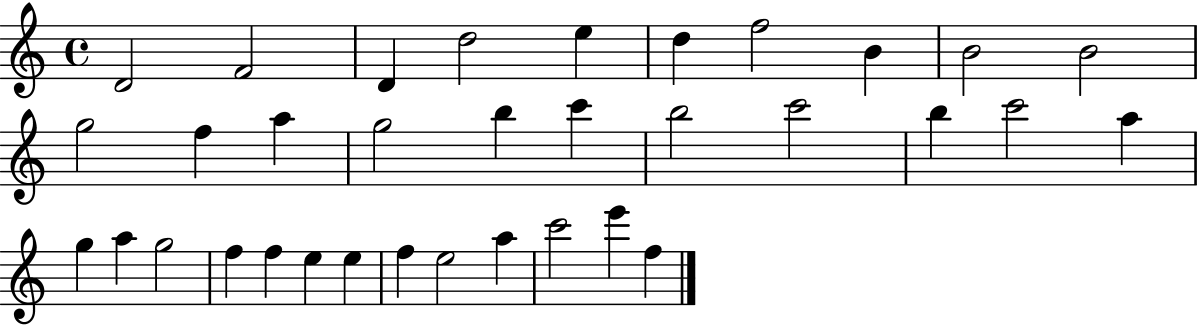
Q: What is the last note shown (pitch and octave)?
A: F5